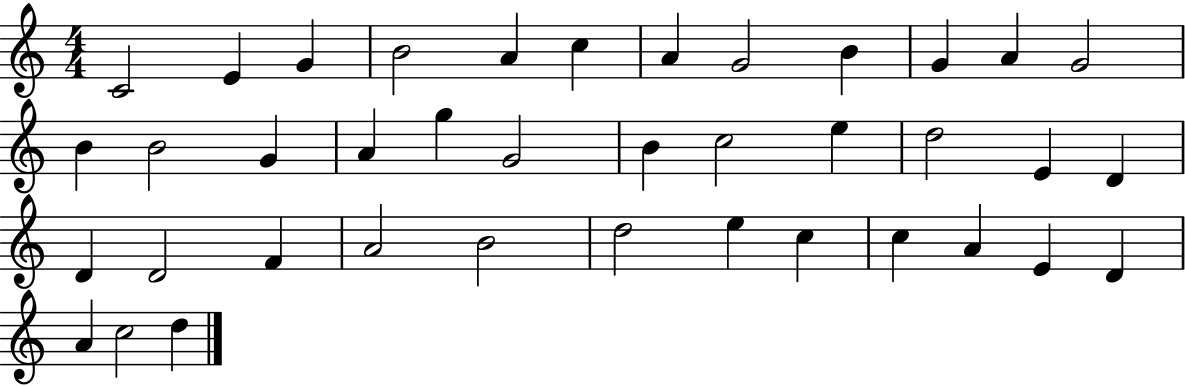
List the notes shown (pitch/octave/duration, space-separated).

C4/h E4/q G4/q B4/h A4/q C5/q A4/q G4/h B4/q G4/q A4/q G4/h B4/q B4/h G4/q A4/q G5/q G4/h B4/q C5/h E5/q D5/h E4/q D4/q D4/q D4/h F4/q A4/h B4/h D5/h E5/q C5/q C5/q A4/q E4/q D4/q A4/q C5/h D5/q